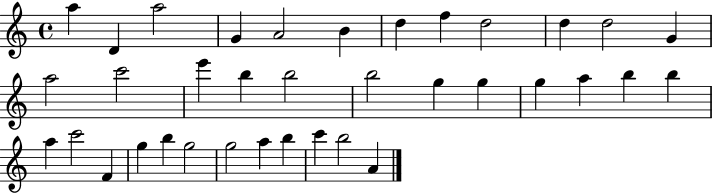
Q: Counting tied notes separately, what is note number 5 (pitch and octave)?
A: A4